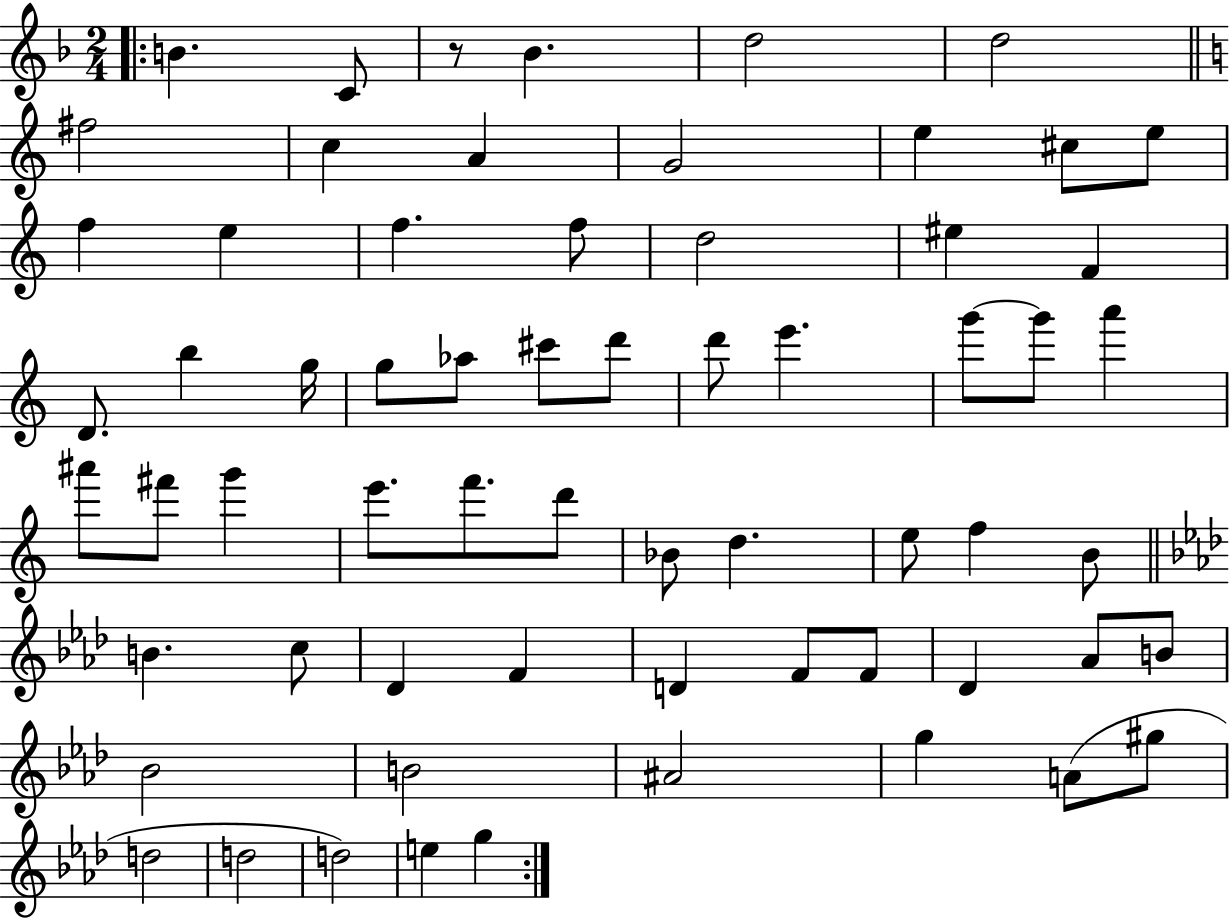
B4/q. C4/e R/e Bb4/q. D5/h D5/h F#5/h C5/q A4/q G4/h E5/q C#5/e E5/e F5/q E5/q F5/q. F5/e D5/h E#5/q F4/q D4/e. B5/q G5/s G5/e Ab5/e C#6/e D6/e D6/e E6/q. G6/e G6/e A6/q A#6/e F#6/e G6/q E6/e. F6/e. D6/e Bb4/e D5/q. E5/e F5/q B4/e B4/q. C5/e Db4/q F4/q D4/q F4/e F4/e Db4/q Ab4/e B4/e Bb4/h B4/h A#4/h G5/q A4/e G#5/e D5/h D5/h D5/h E5/q G5/q